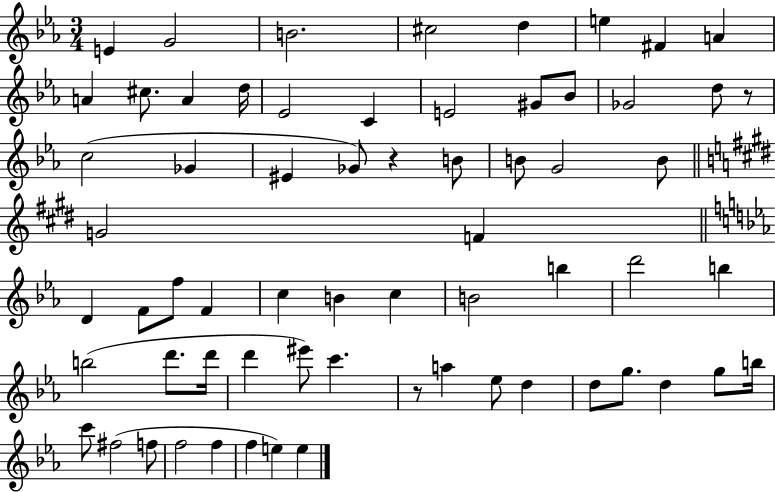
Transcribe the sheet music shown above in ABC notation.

X:1
T:
M:3/4
L:1/8
K:Eb
=E2 G4 | =B6 | ^c4 d2 | =e2 ^F2 =A2 |
=A2 ^c3/2 =A2 d/2 | E4 C2 | =E4 ^G B | _G4 d z |
(c4 _G2 | ^E2 _G) z2 =B | =B G4 =B ||
K:E
=G4 =F2 ||
K:Eb
D2 F f F2 | c2 =B2 c2 | =B4 =b2 | d'4 =b2 |
(=b4 d'3/2 d'/2 | d'2 ^e') c'3 | z =a2 e d2 | d g3/2 d2 g =b/2 |
c' (^f4 =f | f4 f2 | f2 =e2) =e2 |]